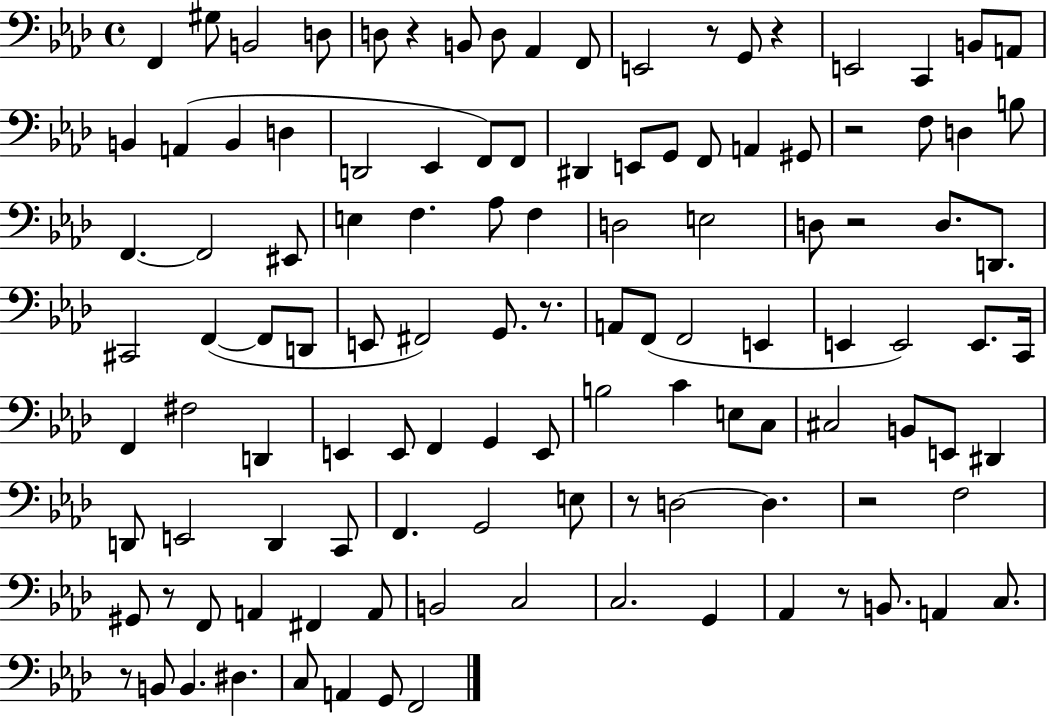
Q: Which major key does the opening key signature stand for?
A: Ab major